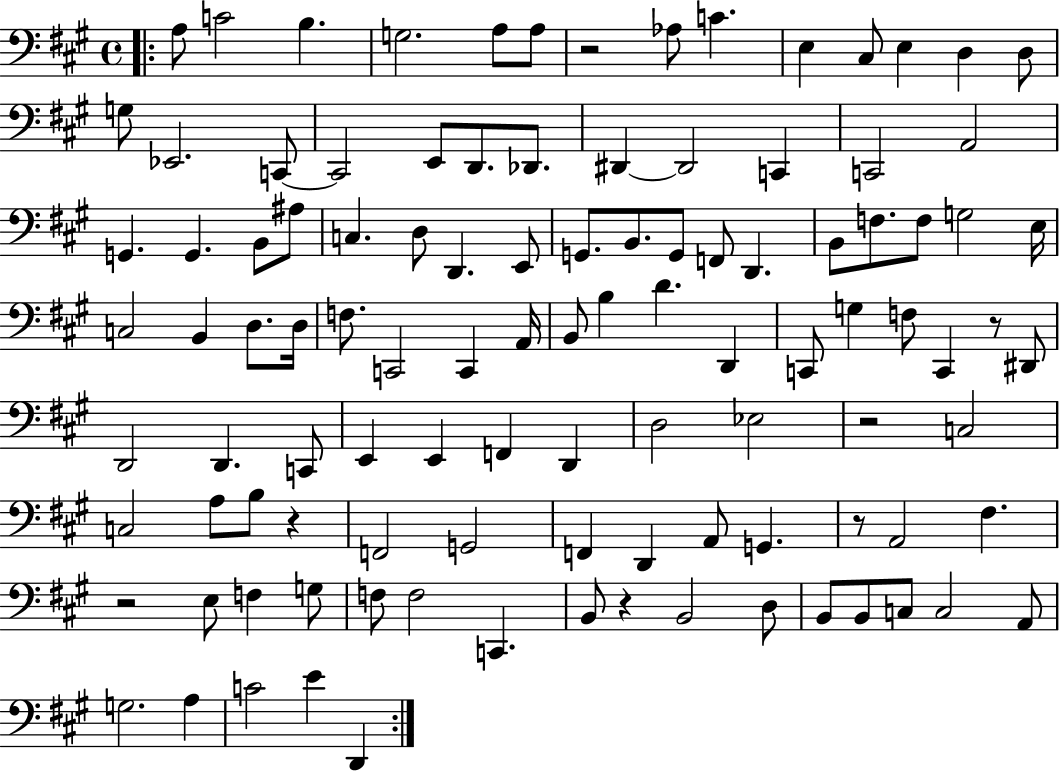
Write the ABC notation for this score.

X:1
T:
M:C
L:1/8
K:A clef=bass
|: A, =C4 B,3 | =G,6 A, A, | z4 _A, =C3 | E,2 C, E,2 D,2 D, |
=G, _E,,6 =C,,- | =C,,4 E,, D,,3/2 _D,,3/2 | ^D,,2- ^D,,4 =C,,2 | =C,,4 A,,4 |
=G,,3 =G,,3 B,, ^A, | =C,3 D, D,,3 E,, | =G,,3/2 B,,3/2 =G,, =F,, D,,3 | B,, =F,3/2 =F, =G,4 E,/2 |
=C,4 B,,2 D,3/2 D,/2 | =F,3/2 =C,,4 =C,,2 A,,/2 | B,, B,2 D3 D,,2 | =C,, =G,2 =F, =C,,2 z ^D,, |
D,,4 D,,3 =C,, | E,,2 E,,2 =F,,2 D,,2 | D,4 _E,4 | z4 =C,4 |
=C,4 A, B, z2 | =F,,4 =G,,4 | =F,,2 D,,2 A,, =G,,3 | z A,,4 F,3 |
z4 E, =F,2 =G, | =F, =F,4 =C,,3 | B,, z2 B,,4 D, | B,, B,, =C, =C,4 A,, |
=G,6 A,2 | =C4 E2 D,,2 :|